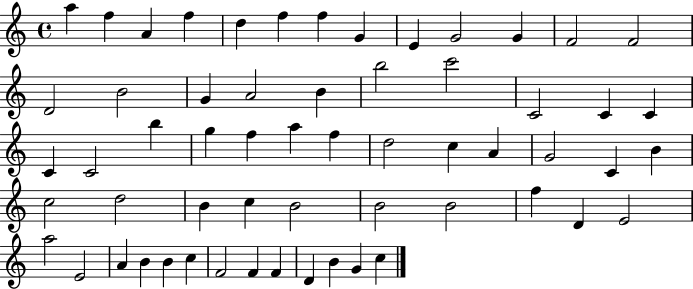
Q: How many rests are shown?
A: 0